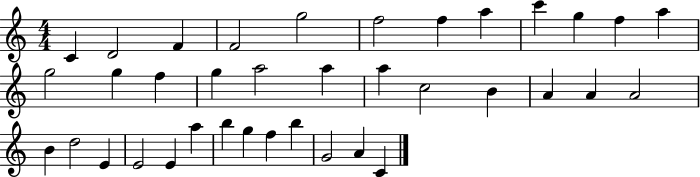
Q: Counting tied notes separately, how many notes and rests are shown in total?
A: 37